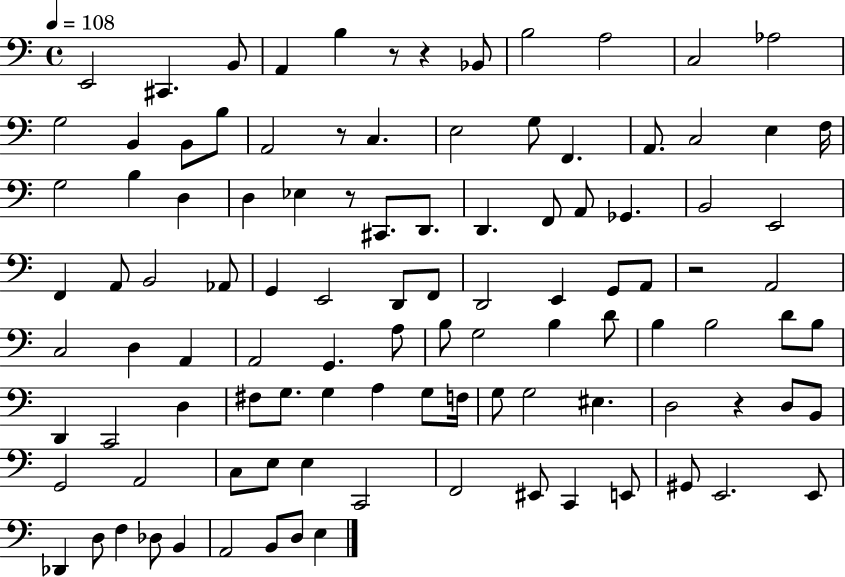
{
  \clef bass
  \time 4/4
  \defaultTimeSignature
  \key c \major
  \tempo 4 = 108
  e,2 cis,4. b,8 | a,4 b4 r8 r4 bes,8 | b2 a2 | c2 aes2 | \break g2 b,4 b,8 b8 | a,2 r8 c4. | e2 g8 f,4. | a,8. c2 e4 f16 | \break g2 b4 d4 | d4 ees4 r8 cis,8. d,8. | d,4. f,8 a,8 ges,4. | b,2 e,2 | \break f,4 a,8 b,2 aes,8 | g,4 e,2 d,8 f,8 | d,2 e,4 g,8 a,8 | r2 a,2 | \break c2 d4 a,4 | a,2 g,4. a8 | b8 g2 b4 d'8 | b4 b2 d'8 b8 | \break d,4 c,2 d4 | fis8 g8. g4 a4 g8 f16 | g8 g2 eis4. | d2 r4 d8 b,8 | \break g,2 a,2 | c8 e8 e4 c,2 | f,2 eis,8 c,4 e,8 | gis,8 e,2. e,8 | \break des,4 d8 f4 des8 b,4 | a,2 b,8 d8 e4 | \bar "|."
}